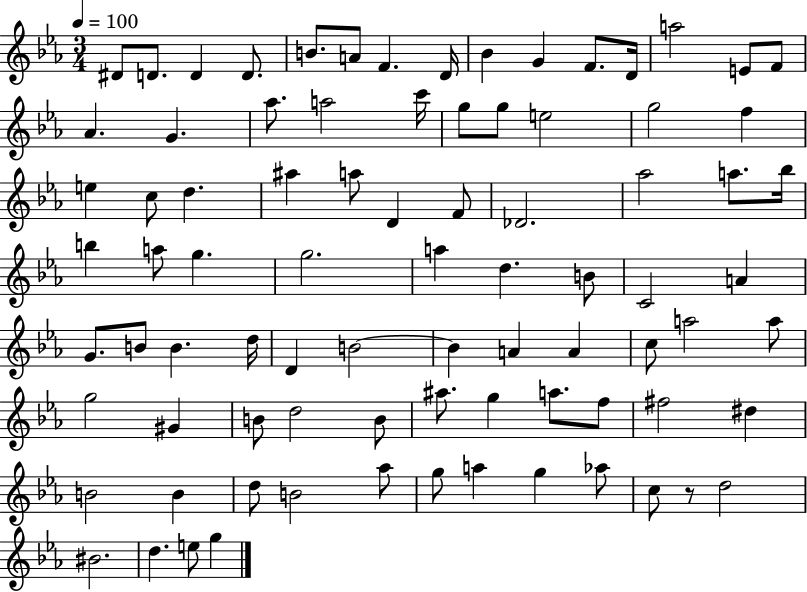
{
  \clef treble
  \numericTimeSignature
  \time 3/4
  \key ees \major
  \tempo 4 = 100
  dis'8 d'8. d'4 d'8. | b'8. a'8 f'4. d'16 | bes'4 g'4 f'8. d'16 | a''2 e'8 f'8 | \break aes'4. g'4. | aes''8. a''2 c'''16 | g''8 g''8 e''2 | g''2 f''4 | \break e''4 c''8 d''4. | ais''4 a''8 d'4 f'8 | des'2. | aes''2 a''8. bes''16 | \break b''4 a''8 g''4. | g''2. | a''4 d''4. b'8 | c'2 a'4 | \break g'8. b'8 b'4. d''16 | d'4 b'2~ | b'4 a'4 a'4 | c''8 a''2 a''8 | \break g''2 gis'4 | b'8 d''2 b'8 | ais''8. g''4 a''8. f''8 | fis''2 dis''4 | \break b'2 b'4 | d''8 b'2 aes''8 | g''8 a''4 g''4 aes''8 | c''8 r8 d''2 | \break bis'2. | d''4. e''8 g''4 | \bar "|."
}